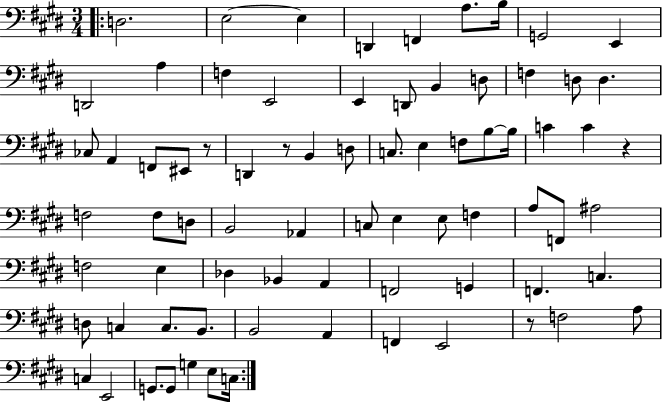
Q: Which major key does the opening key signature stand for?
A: E major